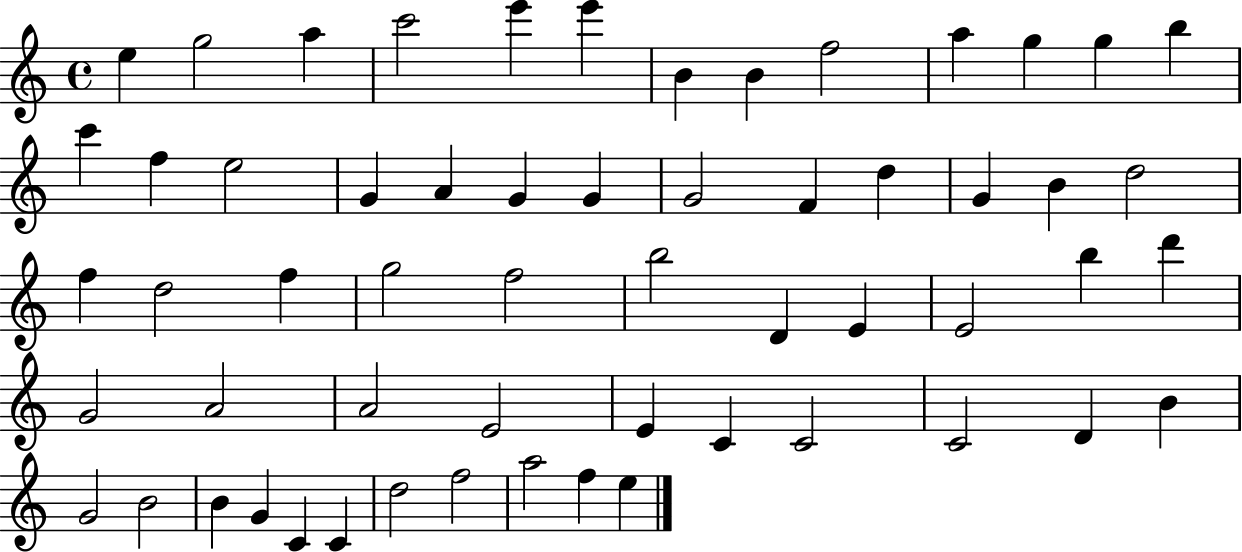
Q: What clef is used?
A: treble